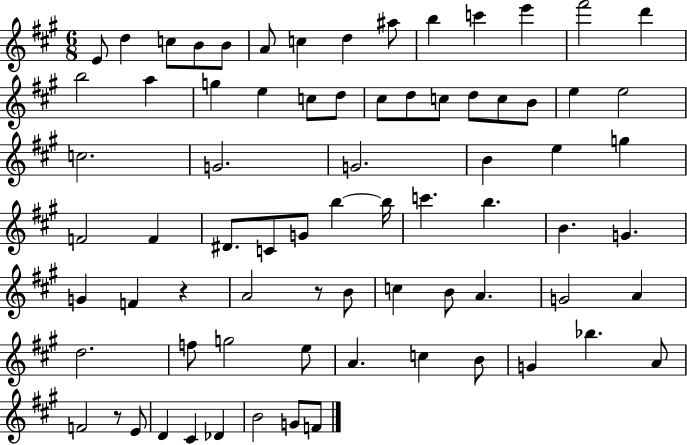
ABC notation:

X:1
T:
M:6/8
L:1/8
K:A
E d2 =c B B | A =c2 d2 ^a | b2 =c'2 e'2 | f'4 d'2 |
b4 a2 | =g2 e2 =c d | c d =c d =c B | e2 e4 |
=c6 | =G6 | =G6 | B2 e2 =g2 |
=F4 =F2 | ^D3/2 =C =G b2- b/2 | =c'3 b3 | B3 =G3 |
=G2 =F2 z2 | A4 z B | =c2 B A3 | =G4 A2 |
d6 | =f =g4 e | A3 =c2 B | =G2 _b3 A |
=F4 z E | D2 C2 _D2 | B4 =G =F |]